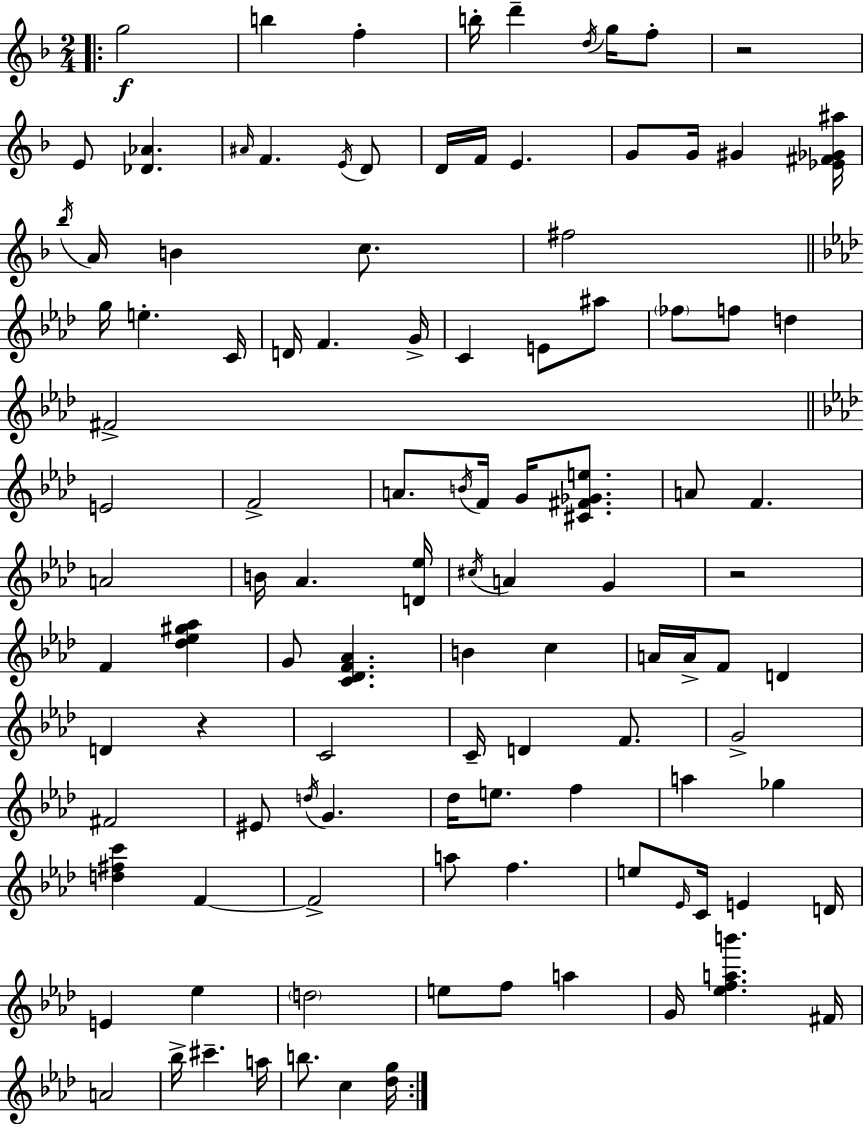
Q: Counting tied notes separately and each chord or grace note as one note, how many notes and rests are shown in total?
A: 109